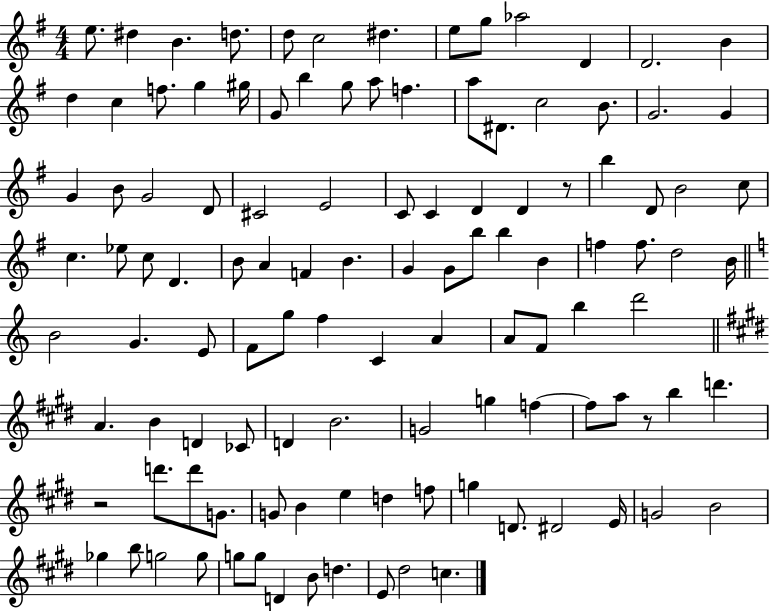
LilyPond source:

{
  \clef treble
  \numericTimeSignature
  \time 4/4
  \key g \major
  e''8. dis''4 b'4. d''8. | d''8 c''2 dis''4. | e''8 g''8 aes''2 d'4 | d'2. b'4 | \break d''4 c''4 f''8. g''4 gis''16 | g'8 b''4 g''8 a''8 f''4. | a''8 dis'8. c''2 b'8. | g'2. g'4 | \break g'4 b'8 g'2 d'8 | cis'2 e'2 | c'8 c'4 d'4 d'4 r8 | b''4 d'8 b'2 c''8 | \break c''4. ees''8 c''8 d'4. | b'8 a'4 f'4 b'4. | g'4 g'8 b''8 b''4 b'4 | f''4 f''8. d''2 b'16 | \break \bar "||" \break \key c \major b'2 g'4. e'8 | f'8 g''8 f''4 c'4 a'4 | a'8 f'8 b''4 d'''2 | \bar "||" \break \key e \major a'4. b'4 d'4 ces'8 | d'4 b'2. | g'2 g''4 f''4~ | f''8 a''8 r8 b''4 d'''4. | \break r2 d'''8. d'''8 g'8. | g'8 b'4 e''4 d''4 f''8 | g''4 d'8. dis'2 e'16 | g'2 b'2 | \break ges''4 b''8 g''2 g''8 | g''8 g''8 d'4 b'8 d''4. | e'8 dis''2 c''4. | \bar "|."
}